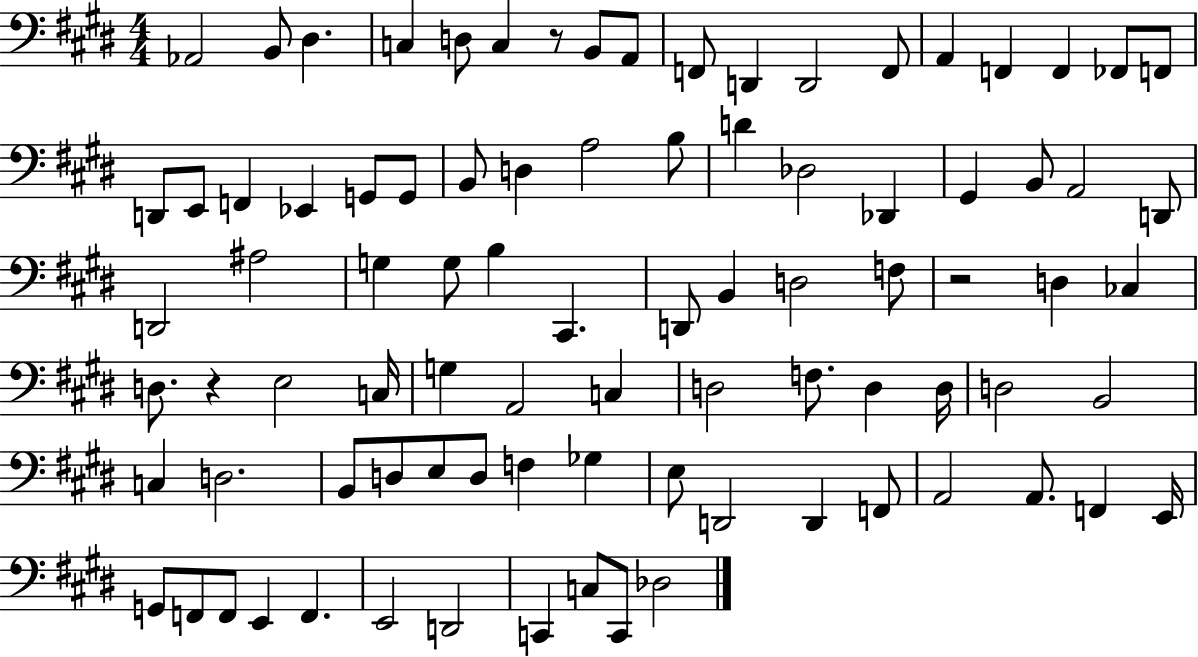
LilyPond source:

{
  \clef bass
  \numericTimeSignature
  \time 4/4
  \key e \major
  aes,2 b,8 dis4. | c4 d8 c4 r8 b,8 a,8 | f,8 d,4 d,2 f,8 | a,4 f,4 f,4 fes,8 f,8 | \break d,8 e,8 f,4 ees,4 g,8 g,8 | b,8 d4 a2 b8 | d'4 des2 des,4 | gis,4 b,8 a,2 d,8 | \break d,2 ais2 | g4 g8 b4 cis,4. | d,8 b,4 d2 f8 | r2 d4 ces4 | \break d8. r4 e2 c16 | g4 a,2 c4 | d2 f8. d4 d16 | d2 b,2 | \break c4 d2. | b,8 d8 e8 d8 f4 ges4 | e8 d,2 d,4 f,8 | a,2 a,8. f,4 e,16 | \break g,8 f,8 f,8 e,4 f,4. | e,2 d,2 | c,4 c8 c,8 des2 | \bar "|."
}